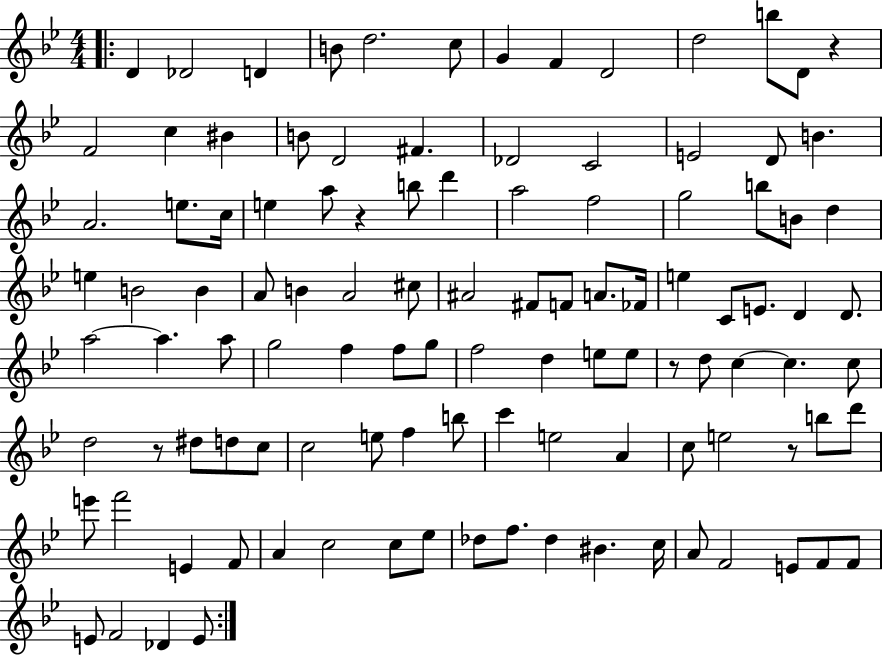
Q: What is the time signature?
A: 4/4